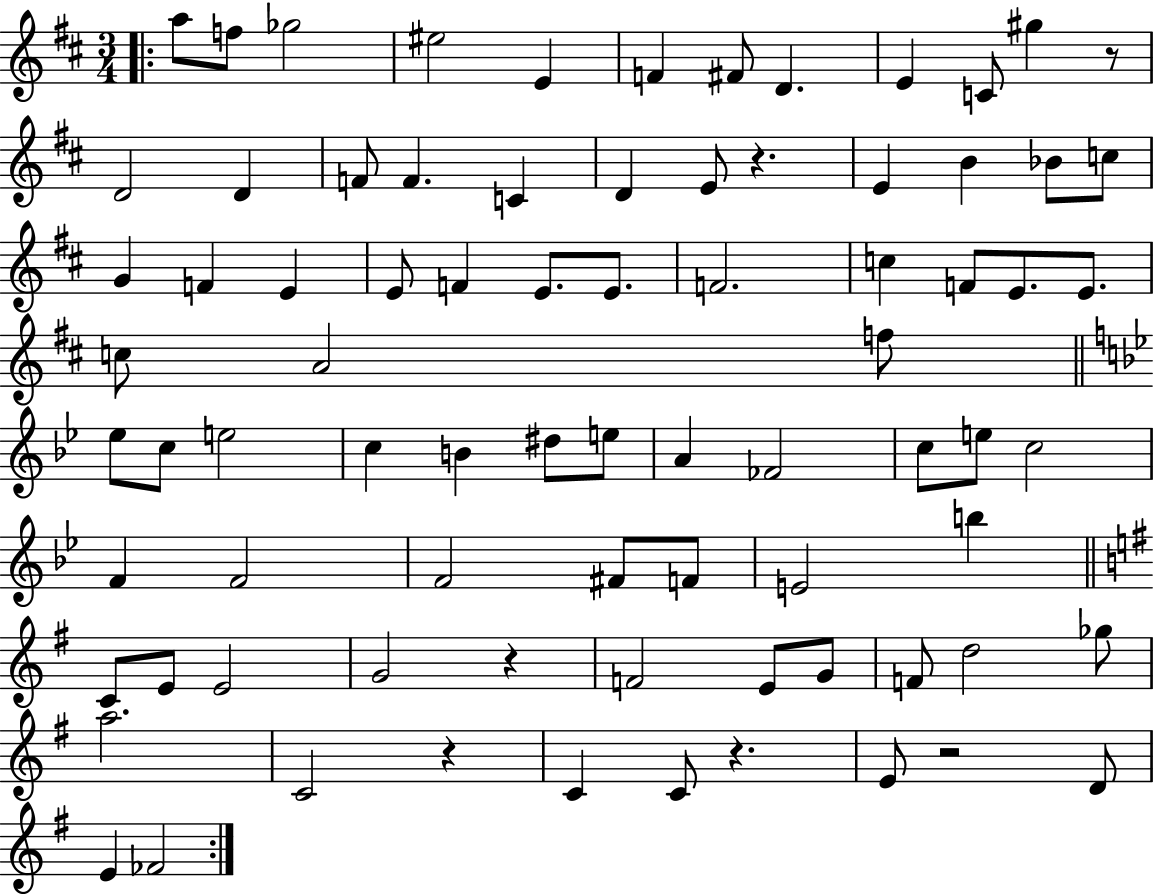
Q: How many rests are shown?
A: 6